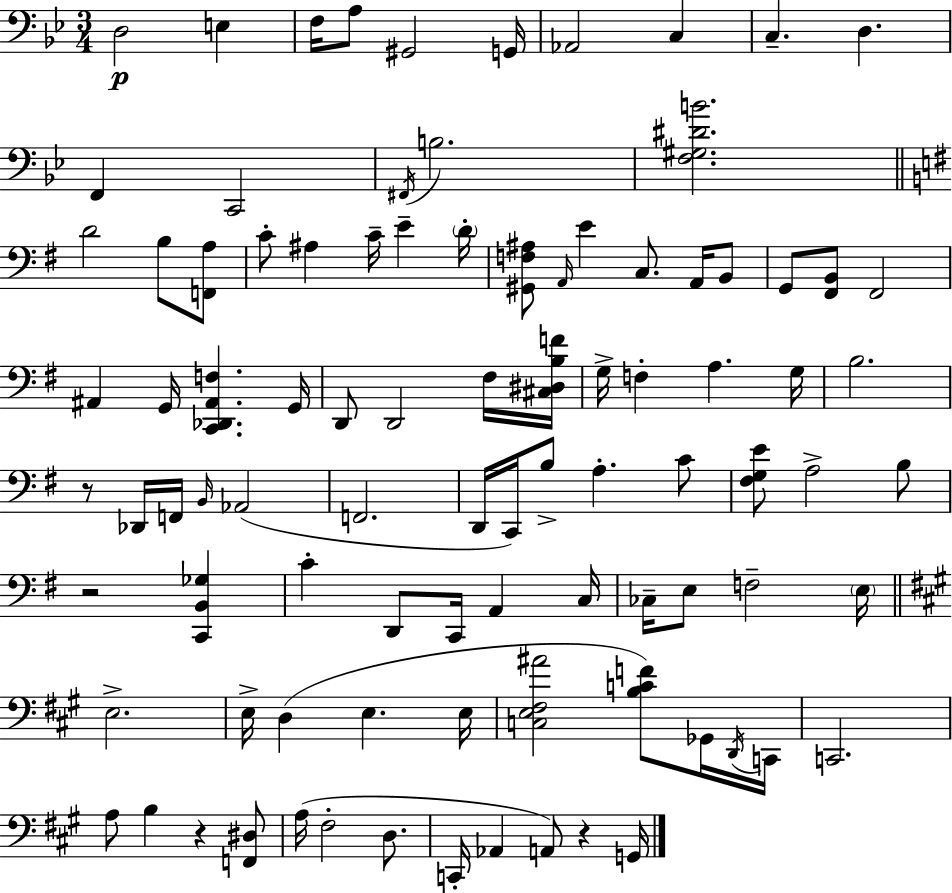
{
  \clef bass
  \numericTimeSignature
  \time 3/4
  \key bes \major
  d2\p e4 | f16 a8 gis,2 g,16 | aes,2 c4 | c4.-- d4. | \break f,4 c,2 | \acciaccatura { fis,16 } b2. | <f gis dis' b'>2. | \bar "||" \break \key g \major d'2 b8 <f, a>8 | c'8-. ais4 c'16-- e'4-- \parenthesize d'16-. | <gis, f ais>8 \grace { a,16 } e'4 c8. a,16 b,8 | g,8 <fis, b,>8 fis,2 | \break ais,4 g,16 <c, des, ais, f>4. g,16 | d,8 d,2 fis16 <cis dis b f'>16 | g16-> f4-. a4. g16 | b2. | \break r8 des,16 f,16 \grace { b,16 }( aes,2 | f,2. | d,16 c,16) b8-> a4.-. c'8 | <fis g e'>8 a2-> b8 | \break r2 <c, b, ges>4 | c'4-. d,8 c,16 a,4 c16 | ces16-- e8 f2-- \parenthesize e16 | \bar "||" \break \key a \major e2.-> | e16-> d4( e4. e16 | <c e fis ais'>2 <b c' f'>8) ges,16 \acciaccatura { d,16 } c,16 | c,2. | \break a8 b4 r4 <f, dis>8 | a16( fis2-. d8. | c,16-. aes,4 a,8) r4 g,16 | \bar "|."
}